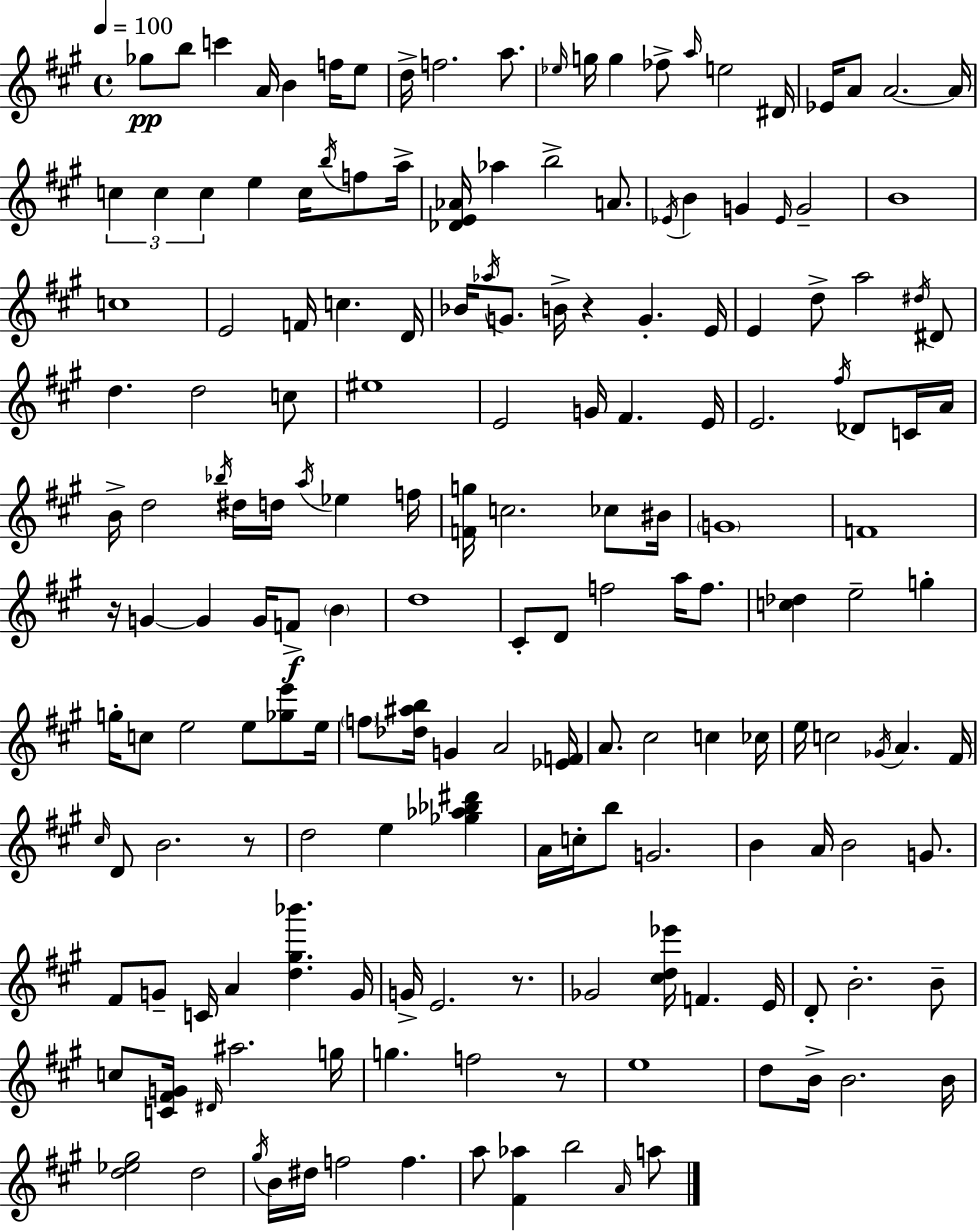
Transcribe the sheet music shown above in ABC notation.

X:1
T:
M:C
L:1/8
Q:1/4=100
K:A
!pp!_g b =c'2 A/2 B2 =f/2 e | !accent!d/2 =f6 a3/2 | {_e/2} =g/2 =g2 !accent!_f {a/2} =e4 ^D/2 | _E/2 A A6- A/2 |
(3=c2 =c2 =c2 e2 =c/2 {/b/2} =f !accent!a/2 | [_DE_A]/2 _a2 !accent!b4 =A3/2 | {/_E/2} B2 =G2 {_E/2} !tenuto!=G4 | B8 |
=c8 | E4 =F/2 =c3 D/2 | _B/2 {/_a/2} =G3/2 !accent!=B/2 z2 .=G3 E/2 | E2 !accent!d a4 {/^d/2} ^D |
d3 d4 =c | ^e8 | E4 =G/2 F3 E/2 | E6 {/f/2} _D =C/2 A/2 |
!accent!B/2 d4 {/_b/2} ^d/2 =d/2 {/a/2} _e2 =f/2 | [=F=g]/2 =c6 _c ^B/2 | =G8 | =F8 |
z/2 =G2- =G2 =G/2 !f!!accent!=F B2 | d8 | .C D =f4 a/2 =f3/2 | [=c_d]2 !tenuto!e4 .=g2 |
.=g/2 =c e4 e [_ge'] e/2 | =f [_d^ab]/2 =G2 =A4 [_E=F]/2 | A3/2 c4 =c2 _c/2 | e/2 =c4 {/_G/2} A3 F/2 |
{c/2} D B6 z | d4 e2 [_g_a_b^d']2 | A/2 .=c/2 b =G6 | B2 A/2 B4 =G3/2 |
F !tenuto!=G =C/2 A2 [d^g_b']3 =G/2 | !accent!=G/2 E6 z3/2 | _G4 [cd_e']/2 =F3 =E/2 | .D .B6 !tenuto!B |
=c [=CF=G]/2 {^D/2} ^a6 =g/2 | =g3 =f4 z | e8 | d !accent!B/2 B6 B/2 |
[d_eg]4 d4 | {/g/2} B/2 ^d/2 =f4 =f3 | a [F_a]2 b4 {=A/2} =a |]